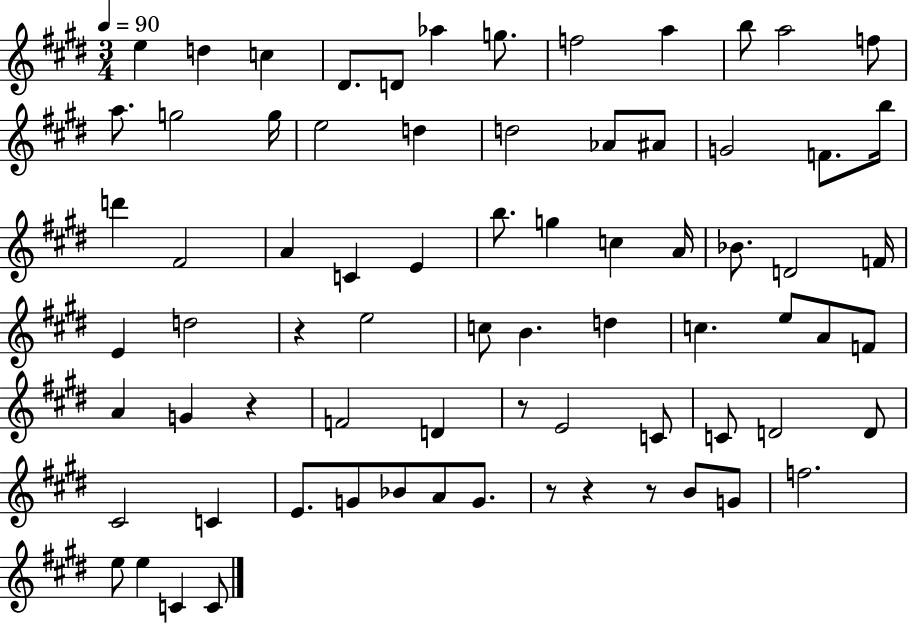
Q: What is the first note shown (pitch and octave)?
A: E5